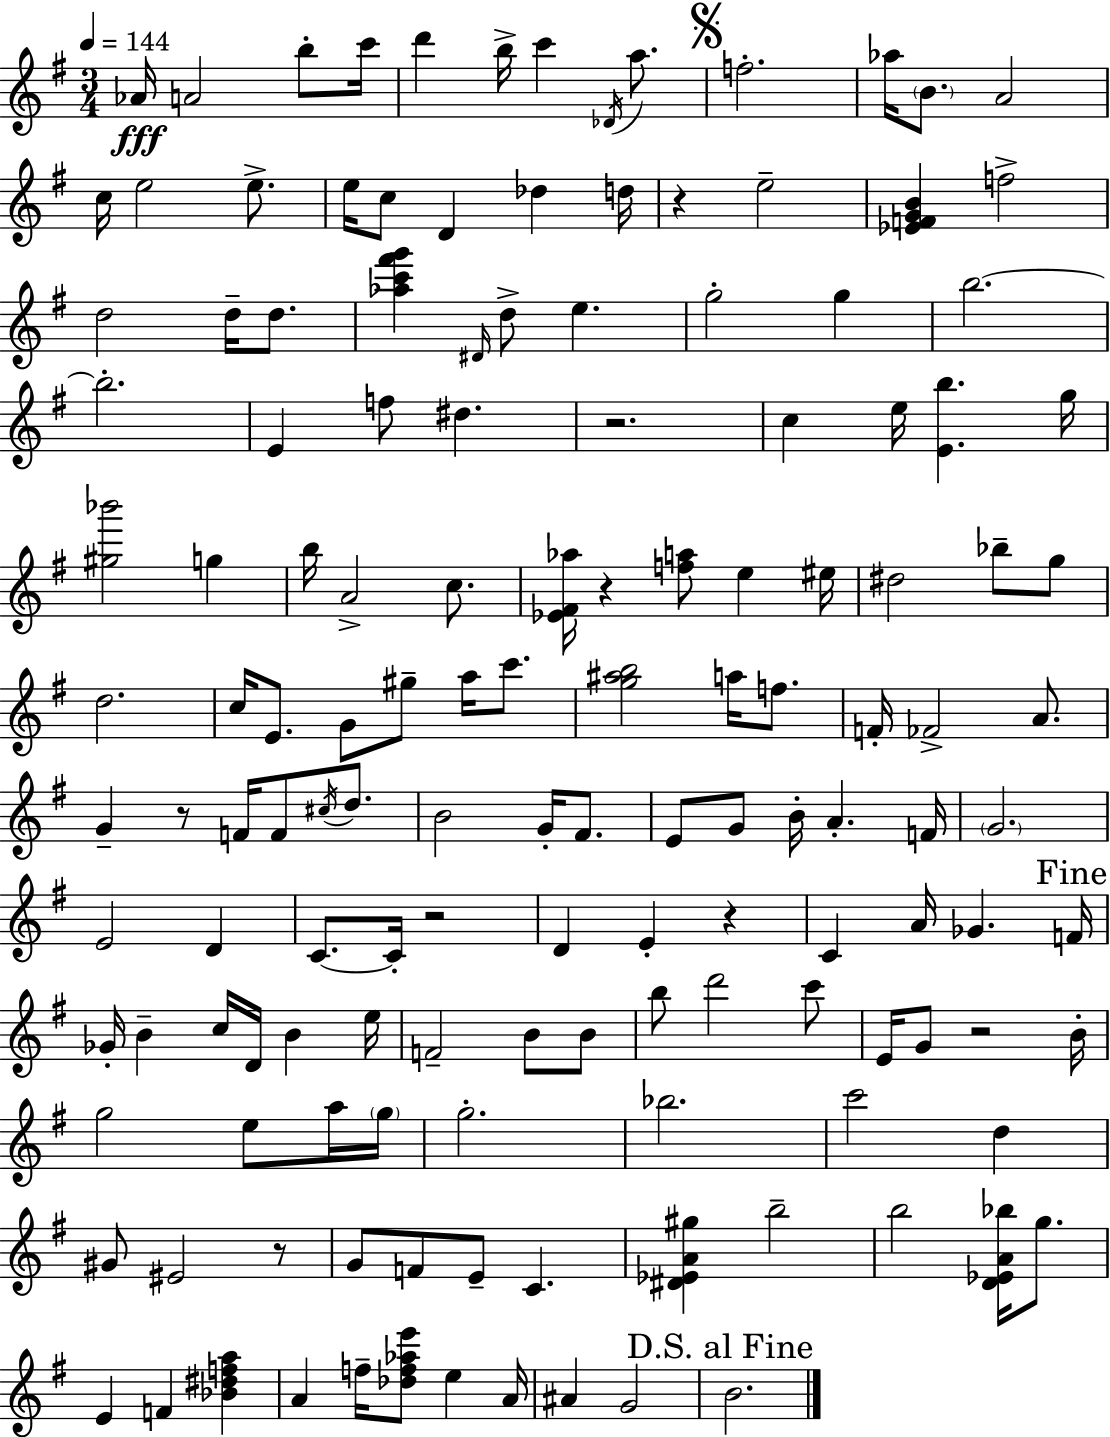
{
  \clef treble
  \numericTimeSignature
  \time 3/4
  \key g \major
  \tempo 4 = 144
  aes'16\fff a'2 b''8-. c'''16 | d'''4 b''16-> c'''4 \acciaccatura { des'16 } a''8. | \mark \markup { \musicglyph "scripts.segno" } f''2.-. | aes''16 \parenthesize b'8. a'2 | \break c''16 e''2 e''8.-> | e''16 c''8 d'4 des''4 d''16 | r4 e''2-- | <ees' f' g' b'>4 f''2-> | \break d''2 d''16-- d''8. | <aes'' c''' fis''' g'''>4 \grace { dis'16 } d''8-> e''4. | g''2-. g''4 | b''2.~ | \break b''2.-. | e'4 f''8 dis''4. | r2. | c''4 e''16 <e' b''>4. g''16 | \break <gis'' bes'''>2 g''4 | b''16 a'2-> c''8. | <ees' fis' aes''>16 r4 <f'' a''>8 e''4 eis''16 | dis''2 bes''8-- g''8 | \break d''2. | c''16 e'8. g'8 gis''8-- a''16 c'''8. | <g'' ais'' b''>2 a''16 f''8. | f'16-. fes'2-> a'8. | \break g'4-- r8 f'16 f'8 \acciaccatura { cis''16 } d''8. | b'2 g'16-. fis'8. | e'8 g'8 b'16-. a'4.-. f'16 | \parenthesize g'2. | \break e'2 d'4 | c'8.~ c'16-. r2 | d'4 e'4-. r4 | c'4 a'16 ges'4. f'16 | \break \once \override Score.RehearsalMark.break-visibility = #begin-of-line-invisible \once \override Score.RehearsalMark.self-alignment-X = #RIGHT \mark "Fine" ges'16-. b'4-- c''16 d'16 b'4 e''16 | f'2-- b'8 b'8 | b''8 d'''2 c'''8 | e'16 g'8 r2 b'16-. | \break g''2 e''8 a''16 \parenthesize g''16 | g''2.-. | bes''2. | c'''2 d''4 | \break gis'8 eis'2 r8 | g'8 f'8 e'8-- c'4. | <dis' ees' a' gis''>4 b''2-- | b''2 <d' ees' a' bes''>16 g''8. | \break e'4 f'4 <bes' dis'' f'' a''>4 | a'4 f''16-- <des'' f'' aes'' e'''>8 e''4 a'16 | ais'4 g'2 | b'2. | \break \once \override Score.RehearsalMark.break-visibility = #begin-of-line-invisible \once \override Score.RehearsalMark.self-alignment-X = #RIGHT \mark "D.S. al Fine" \bar "|."
}